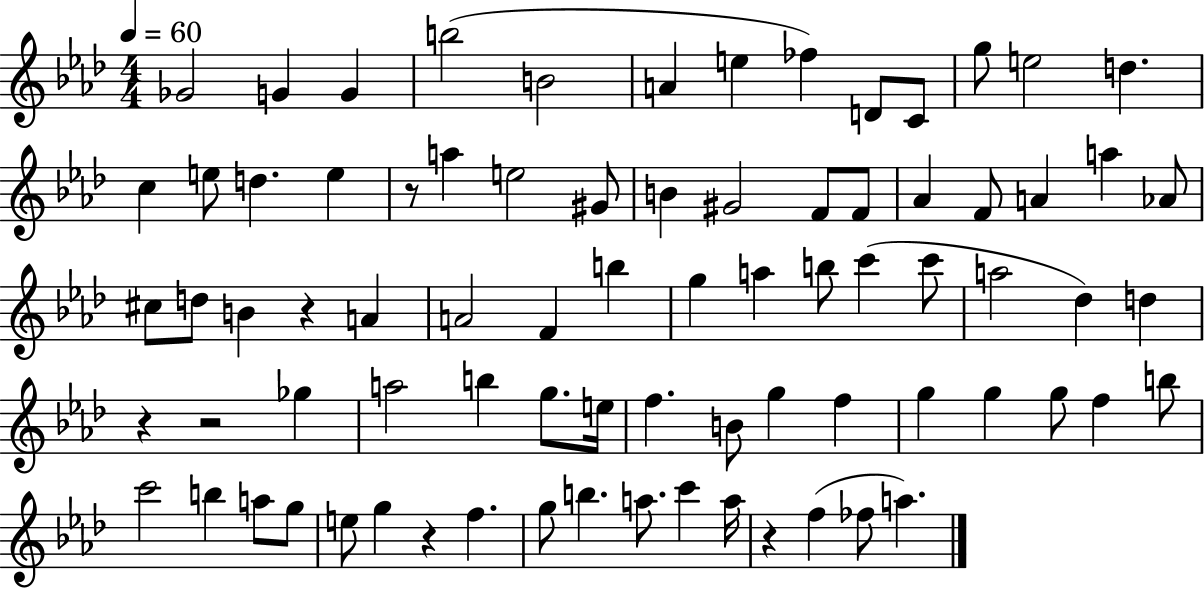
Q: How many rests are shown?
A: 6